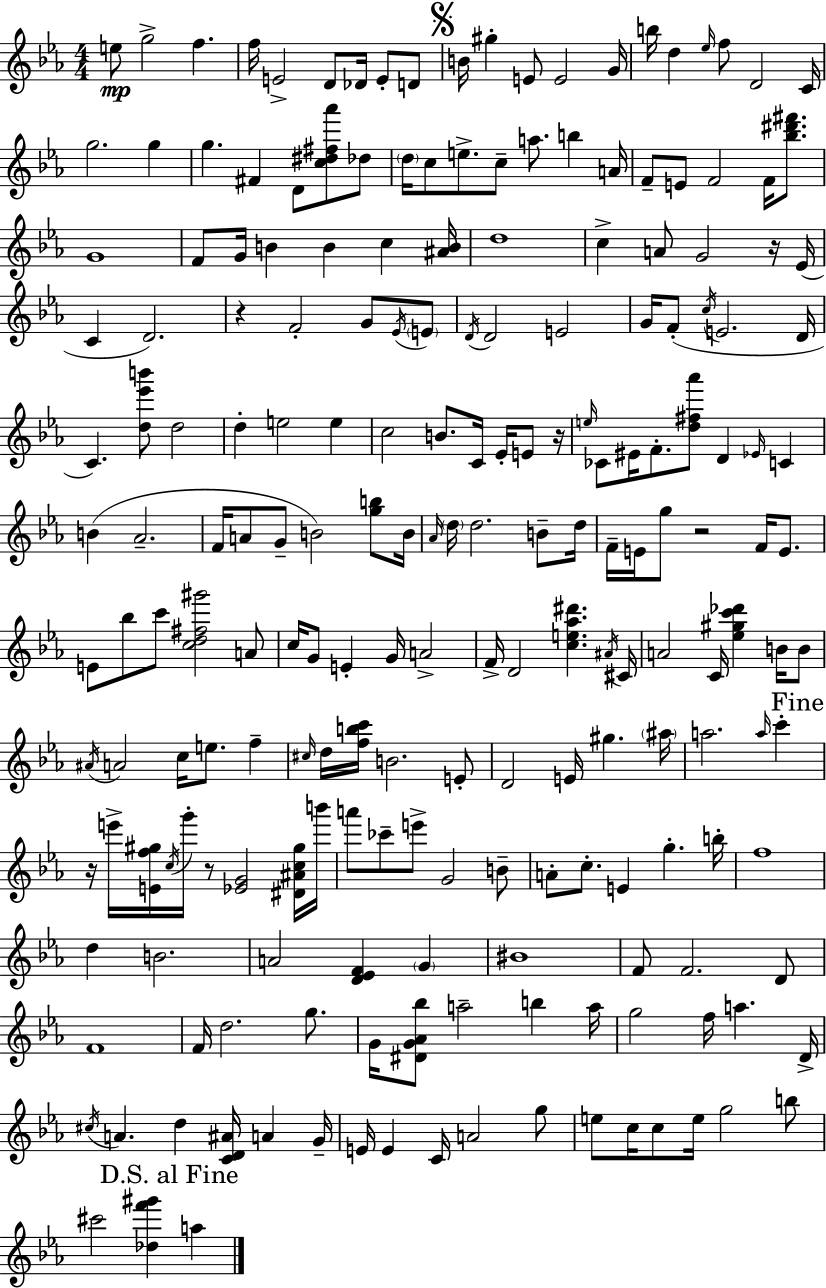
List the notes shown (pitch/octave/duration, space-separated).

E5/e G5/h F5/q. F5/s E4/h D4/e Db4/s E4/e D4/e B4/s G#5/q E4/e E4/h G4/s B5/s D5/q {Eb5/s} F5/e D4/h C4/s G5/h. G5/q G5/q. F#4/q D4/e [C5,D#5,F#5,Ab6]/e Db5/e D5/s C5/e E5/e. C5/e A5/e. B5/q A4/s F4/e E4/e F4/h F4/s [Bb5,D#6,F#6]/e. G4/w F4/e G4/s B4/q B4/q C5/q [A#4,B4]/s D5/w C5/q A4/e G4/h R/s Eb4/s C4/q D4/h. R/q F4/h G4/e {Eb4/s} E4/e {D4/s} D4/h E4/h G4/s F4/e {C5/s} E4/h. D4/s C4/q. [D5,Eb6,B6]/e D5/h D5/q E5/h E5/q C5/h B4/e. C4/s Eb4/s E4/e R/s {E5/s} Cb4/e E#4/s F4/e. [D5,F#5,Ab6]/e D4/q {Eb4/s} C4/q B4/q Ab4/h. F4/s A4/e G4/e B4/h [G5,B5]/e B4/s {Ab4/s} D5/s D5/h. B4/e D5/s F4/s E4/s G5/e R/h F4/s E4/e. E4/e Bb5/e C6/e [C5,D5,F#5,G#6]/h A4/e C5/s G4/e E4/q G4/s A4/h F4/s D4/h [C5,E5,Ab5,D#6]/q. {A#4/s} C#4/s A4/h C4/s [Eb5,G#5,C6,Db6]/q B4/s B4/e {A#4/s} A4/h C5/s E5/e. F5/q {C#5/s} D5/s [F5,B5,C6]/s B4/h. E4/e D4/h E4/s G#5/q. A#5/s A5/h. {A5/s} C6/q R/s E6/s [E4,F5,G#5]/s {C5/s} G6/s R/e [Eb4,G4]/h [D#4,A#4,C5,G#5]/s B6/s A6/e Cb6/e E6/e G4/h B4/e A4/e C5/e. E4/q G5/q. B5/s F5/w D5/q B4/h. A4/h [D4,Eb4,F4]/q G4/q B#4/w F4/e F4/h. D4/e F4/w F4/s D5/h. G5/e. G4/s [D#4,G4,Ab4,Bb5]/e A5/h B5/q A5/s G5/h F5/s A5/q. D4/s {C#5/s} A4/q. D5/q [C4,D4,A#4]/s A4/q G4/s E4/s E4/q C4/s A4/h G5/e E5/e C5/s C5/e E5/s G5/h B5/e C#6/h [Db5,F6,G#6]/q A5/q